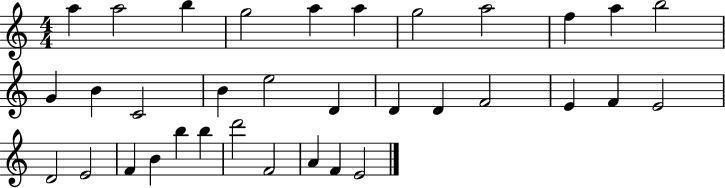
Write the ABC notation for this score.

X:1
T:
M:4/4
L:1/8
K:C
a2 a4 b2 | g4 a2 a2 | g4 a4 | f2 a2 b4 |
G2 B2 C4 | B2 e4 D2 | D2 D2 F4 | E2 F2 E4 |
D4 E4 | F2 B2 b2 b2 | d'4 F4 | A2 F2 E4 |]